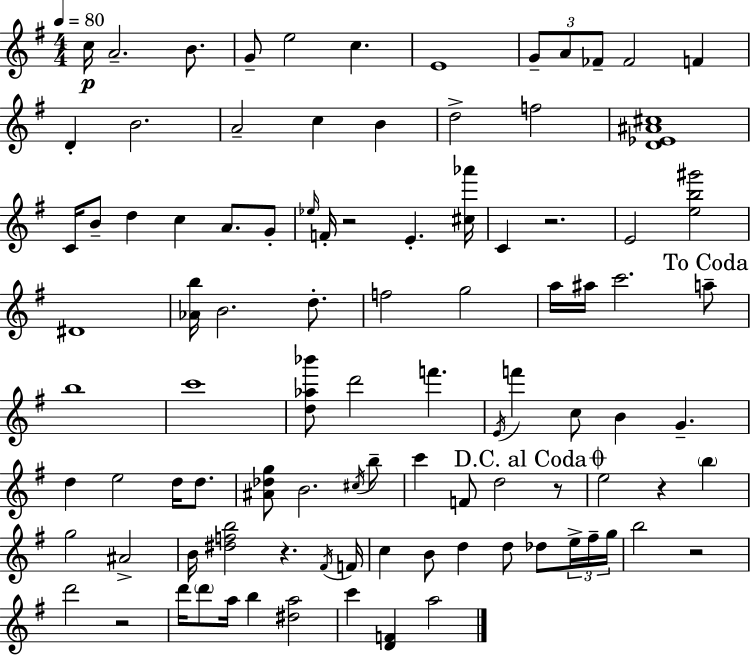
{
  \clef treble
  \numericTimeSignature
  \time 4/4
  \key g \major
  \tempo 4 = 80
  c''16\p a'2.-- b'8. | g'8-- e''2 c''4. | e'1 | \tuplet 3/2 { g'8-- a'8 fes'8-- } fes'2 f'4 | \break d'4-. b'2. | a'2-- c''4 b'4 | d''2-> f''2 | <d' ees' ais' cis''>1 | \break c'16 b'8-- d''4 c''4 a'8. g'8-. | \grace { ees''16 } f'16-. r2 e'4.-. <cis'' aes'''>16 | c'4 r2. | e'2 <e'' b'' gis'''>2 | \break dis'1 | <aes' b''>16 b'2. d''8.-. | f''2 g''2 | a''16 ais''16 c'''2. a''8-- | \break \once \override Score.RehearsalMark.break-visibility = #begin-of-line-invisible \once \override Score.RehearsalMark.self-alignment-X = #RIGHT \mark "To Coda" b''1 | c'''1 | <d'' aes'' bes'''>8 d'''2 f'''4. | \acciaccatura { e'16 } f'''4 c''8 b'4 g'4.-- | \break d''4 e''2 d''16 d''8. | <ais' des'' g''>8 b'2. \acciaccatura { cis''16 } b''8-- | c'''4 f'8 d''2 r8 | \once \override Score.RehearsalMark.break-visibility = #begin-of-line-invisible \once \override Score.RehearsalMark.self-alignment-X = #RIGHT \mark "D.C. al Coda" <>^\markup { \musicglyph "scripts.coda" } e''2 r4 \parenthesize b''4 | \break g''2 ais'2-> | b'16 <dis'' f'' b''>2 r4. \acciaccatura { fis'16 } f'16 | c''4 b'8 d''4 d''8 des''8 \tuplet 3/2 { e''16-> fis''16-- g''16 } | b''2 r2 | \break d'''2 r2 | d'''16 \parenthesize d'''8 a''16 b''4 <dis'' a''>2 | c'''4 <d' f'>4 a''2 | \bar "|."
}